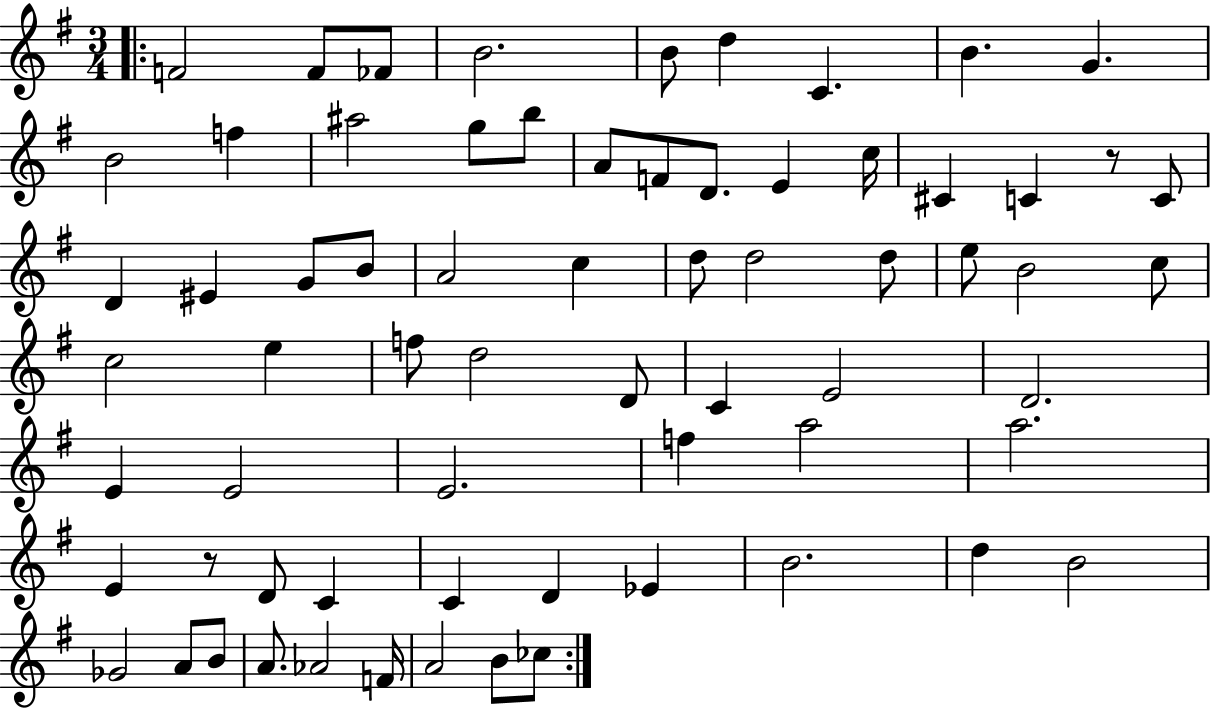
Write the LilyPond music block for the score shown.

{
  \clef treble
  \numericTimeSignature
  \time 3/4
  \key g \major
  \repeat volta 2 { \bar ".|:" f'2 f'8 fes'8 | b'2. | b'8 d''4 c'4. | b'4. g'4. | \break b'2 f''4 | ais''2 g''8 b''8 | a'8 f'8 d'8. e'4 c''16 | cis'4 c'4 r8 c'8 | \break d'4 eis'4 g'8 b'8 | a'2 c''4 | d''8 d''2 d''8 | e''8 b'2 c''8 | \break c''2 e''4 | f''8 d''2 d'8 | c'4 e'2 | d'2. | \break e'4 e'2 | e'2. | f''4 a''2 | a''2. | \break e'4 r8 d'8 c'4 | c'4 d'4 ees'4 | b'2. | d''4 b'2 | \break ges'2 a'8 b'8 | a'8. aes'2 f'16 | a'2 b'8 ces''8 | }
}